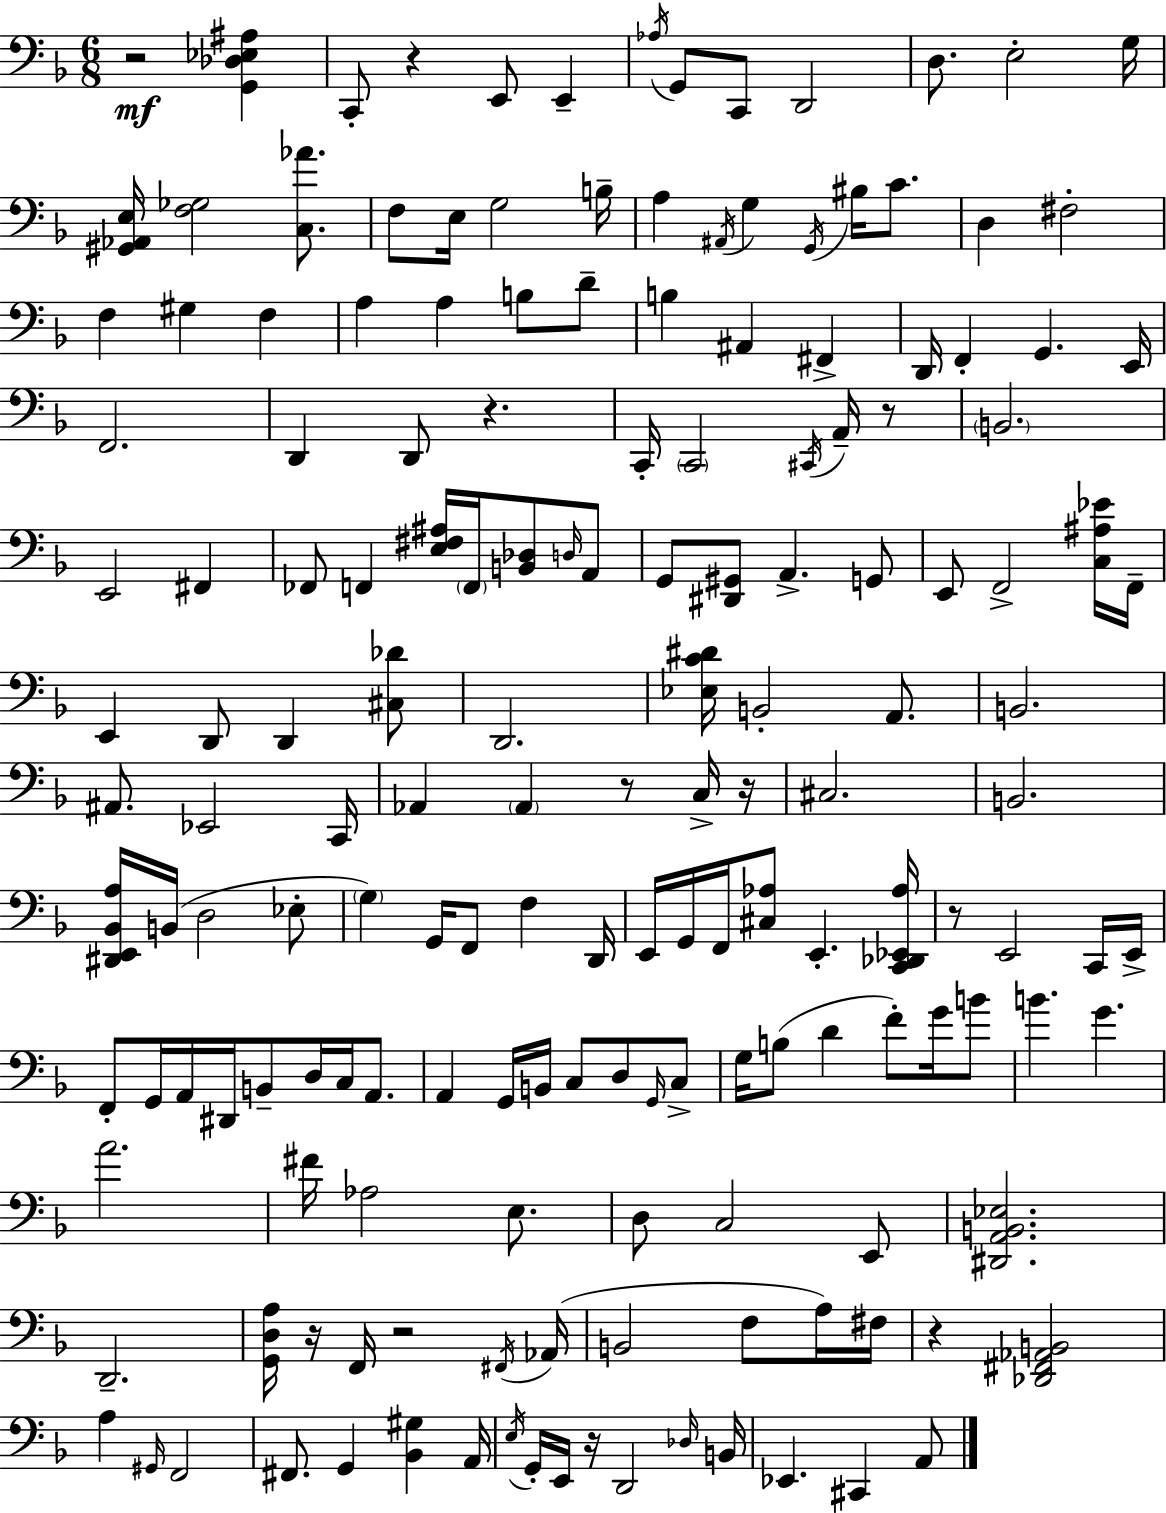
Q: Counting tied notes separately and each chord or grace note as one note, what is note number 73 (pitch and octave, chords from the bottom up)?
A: A2